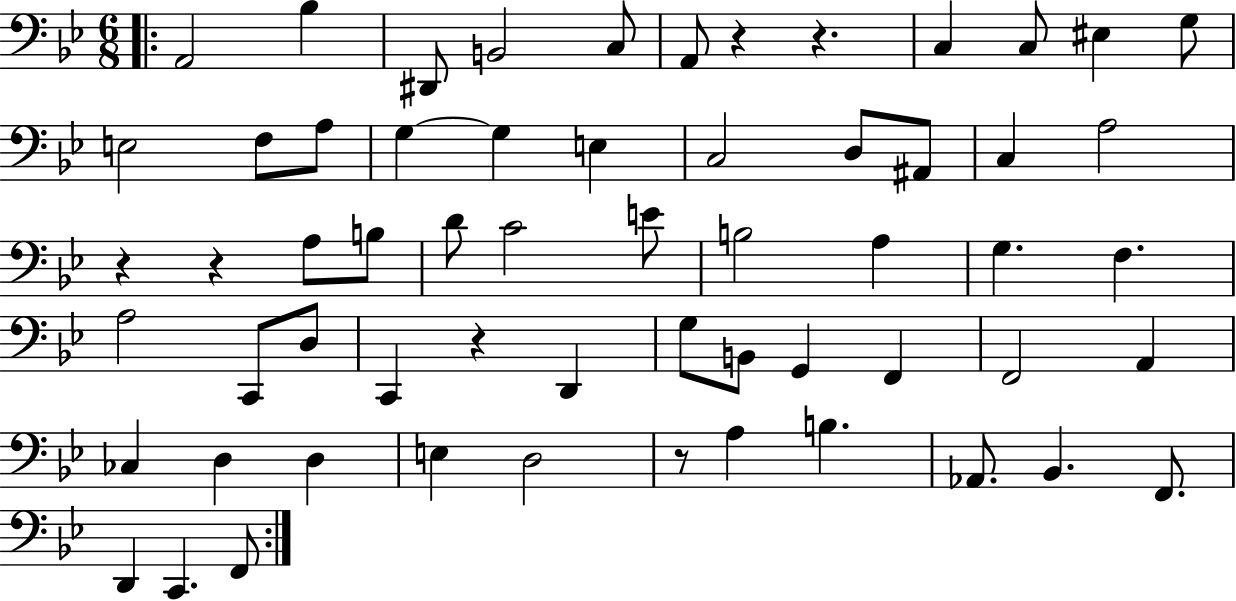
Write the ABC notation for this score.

X:1
T:
M:6/8
L:1/8
K:Bb clef=bass
|: A,,4 B,2 | ^D,, =B,,4 C, | A,, z2 z3 | C,2 C, ^E,2 G, |
=E,4 F, A, | G,2- G,2 =E,2 | C,4 D, ^A,, | C,2 A,4 |
z2 z2 A, =B, | D C4 =E | =B,4 A,2 | G,3 F,3 |
A,4 C,, D, | C,,2 z2 D,,2 | G, =B,, G,,2 F,,2 | F,,4 A,,2 |
_C,2 D,2 D,2 | =E,2 D,4 | z A,2 =B,3 | _A,,3/2 B,,3 F,,3/2 |
D,,2 C,,3 F,, :|